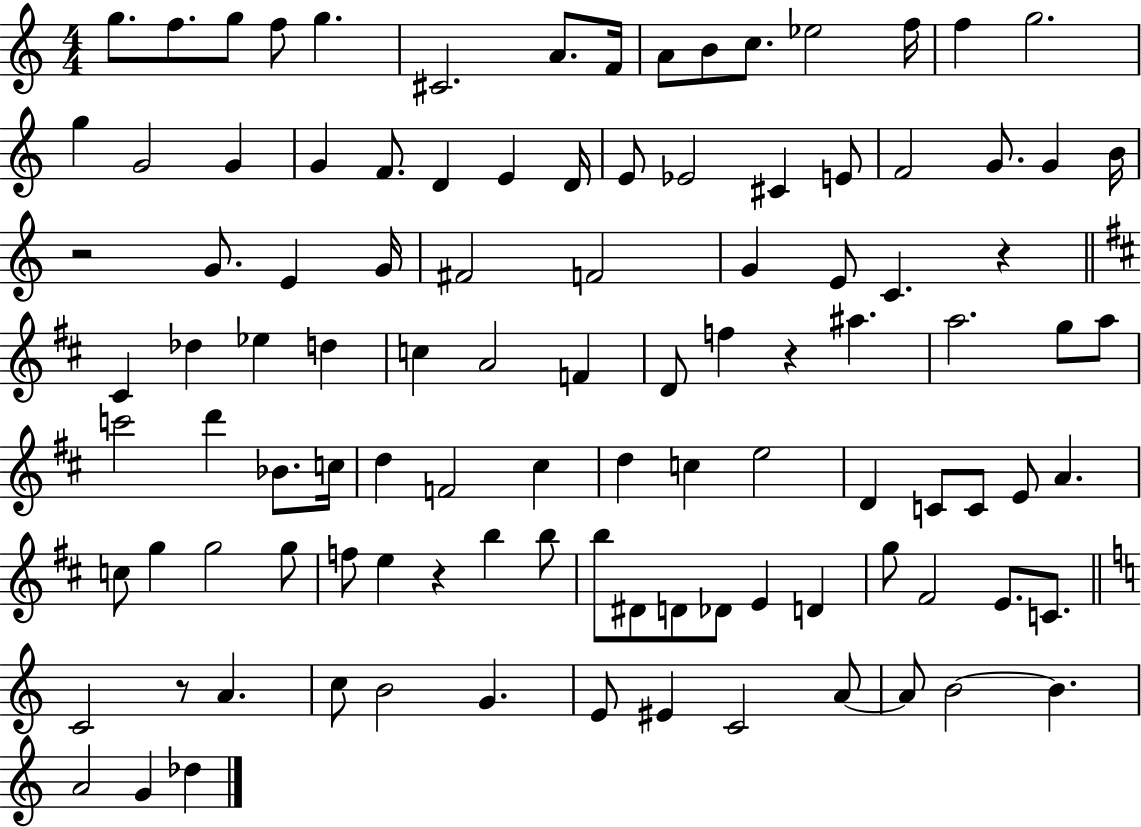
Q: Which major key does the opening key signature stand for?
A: C major